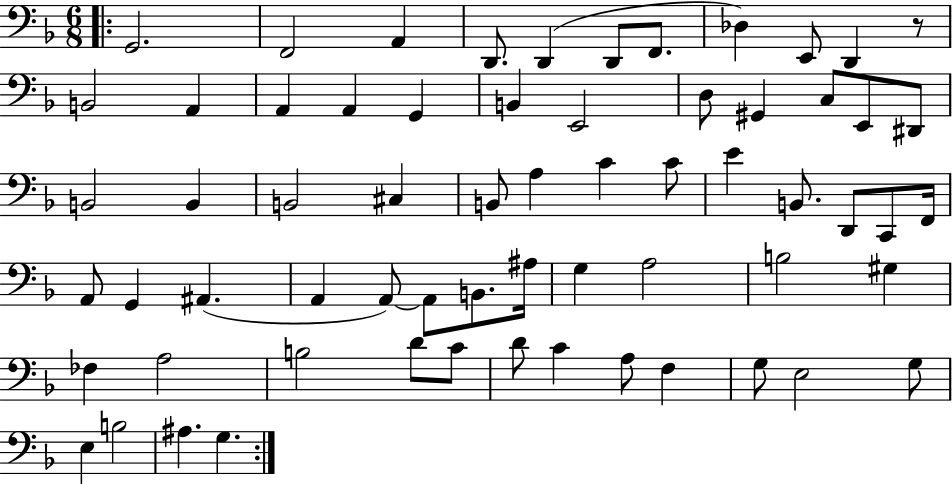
{
  \clef bass
  \numericTimeSignature
  \time 6/8
  \key f \major
  \repeat volta 2 { \bar ".|:" g,2. | f,2 a,4 | d,8. d,4( d,8 f,8. | des4) e,8 d,4 r8 | \break b,2 a,4 | a,4 a,4 g,4 | b,4 e,2 | d8 gis,4 c8 e,8 dis,8 | \break b,2 b,4 | b,2 cis4 | b,8 a4 c'4 c'8 | e'4 b,8. d,8 c,8 f,16 | \break a,8 g,4 ais,4.( | a,4 a,8~) a,8 b,8. ais16 | g4 a2 | b2 gis4 | \break fes4 a2 | b2 d'8 c'8 | d'8 c'4 a8 f4 | g8 e2 g8 | \break e4 b2 | ais4. g4. | }
}